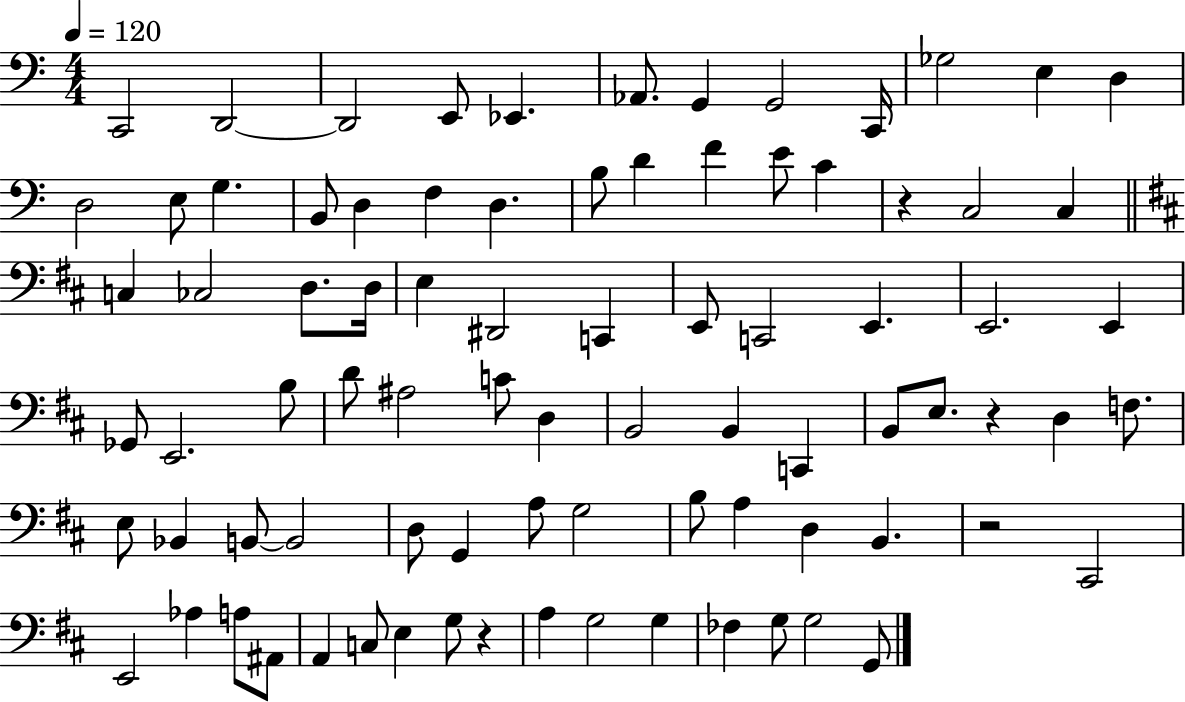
{
  \clef bass
  \numericTimeSignature
  \time 4/4
  \key c \major
  \tempo 4 = 120
  c,2 d,2~ | d,2 e,8 ees,4. | aes,8. g,4 g,2 c,16 | ges2 e4 d4 | \break d2 e8 g4. | b,8 d4 f4 d4. | b8 d'4 f'4 e'8 c'4 | r4 c2 c4 | \break \bar "||" \break \key b \minor c4 ces2 d8. d16 | e4 dis,2 c,4 | e,8 c,2 e,4. | e,2. e,4 | \break ges,8 e,2. b8 | d'8 ais2 c'8 d4 | b,2 b,4 c,4 | b,8 e8. r4 d4 f8. | \break e8 bes,4 b,8~ b,2 | d8 g,4 a8 g2 | b8 a4 d4 b,4. | r2 cis,2 | \break e,2 aes4 a8 ais,8 | a,4 c8 e4 g8 r4 | a4 g2 g4 | fes4 g8 g2 g,8 | \break \bar "|."
}